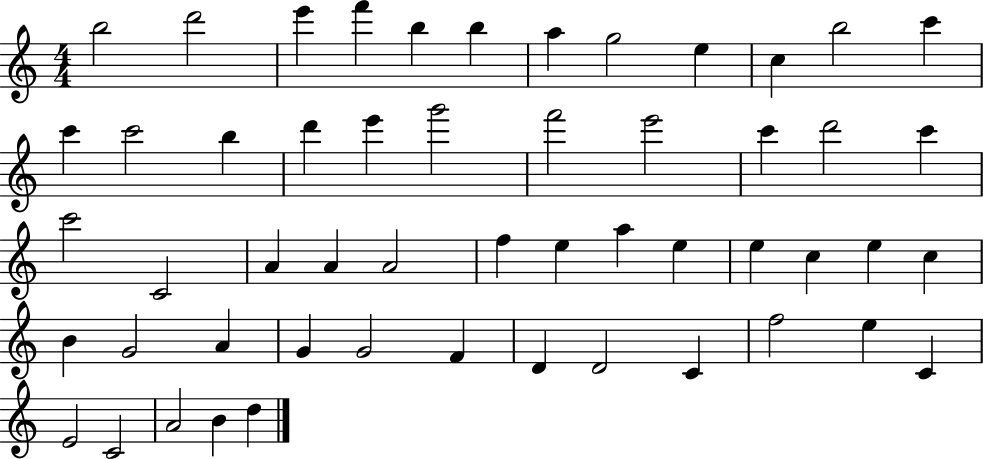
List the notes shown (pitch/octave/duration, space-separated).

B5/h D6/h E6/q F6/q B5/q B5/q A5/q G5/h E5/q C5/q B5/h C6/q C6/q C6/h B5/q D6/q E6/q G6/h F6/h E6/h C6/q D6/h C6/q C6/h C4/h A4/q A4/q A4/h F5/q E5/q A5/q E5/q E5/q C5/q E5/q C5/q B4/q G4/h A4/q G4/q G4/h F4/q D4/q D4/h C4/q F5/h E5/q C4/q E4/h C4/h A4/h B4/q D5/q